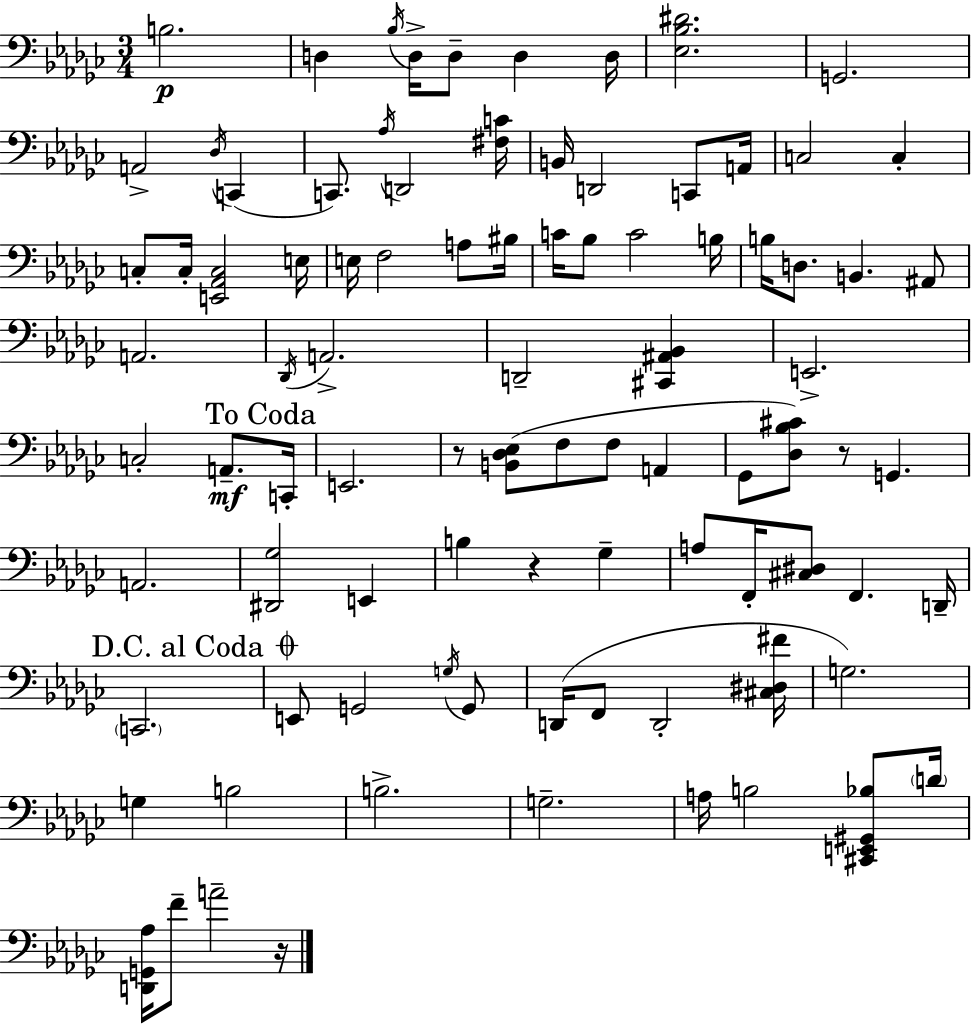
X:1
T:
M:3/4
L:1/8
K:Ebm clef=bass
!p!=B,6 | =D,2 {/B,/2} !accent!=D,/2 !tenuto!=D, =D,2 =D,/2 | [E,B,^D]6 | =G,,6 |
!accent!=A,,4 {/D,/2} (=C,,2 | =C,,3/2) {/A,/2} =D,,4 [^F,=C]/2 | =B,,/2 =D,,4 =C,, =A,,/2 | =C,4 .=C,2 |
.=C, .=C,/2 [=E,,A,,=C,]4 =E,/2 | =E,/2 F,4 =A, ^B,/2 | =C/2 B, =C4 =B,/2 | =B,/2 =D,3/2 =B,,3 ^A,, |
=A,,6 | {/D,,/2} !accent!=A,,6 | !tenuto!=D,,4 [^C,,^A,,B,,]2 | !accent!=E,,6 |
.=C,4 !mf!!tenuto!=A,,3/2 .=C,,/2 "^To Coda"| =E,,6 | z ([=B,,D,E,] F, F, =A,,2 | G,, [D,B,^C]) z =G,,3 |
=A,,6 | [^D,,G,]4 =E,,2 | =B,2 z2 !tenuto!G,2 | =A, .F,,/2 [^C,^D,] F,,3 !tenuto!=D,,/2 |
=C,,6 "^D.C. al Coda"| !coda!=E,, =G,,4 {/=G,/2} =G,, | (=D,,/2 F,, .=D,,4 [^C,^D,^F]/2 | =G,6) |
=G,2 =B,4 | !accent!=B,6 | !tenuto!=G,6 | =A,/2 =B,4 [^C,,=E,,^G,,_B,] =D/2 |
[=D,,=G,,A,]/2 !tenuto!F !tenuto!=A4 z/2 |]